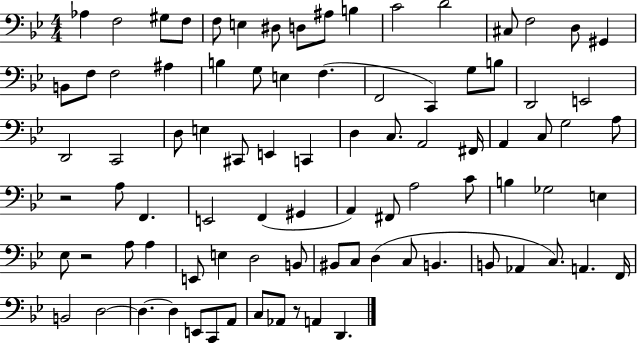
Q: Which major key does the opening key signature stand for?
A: Bb major